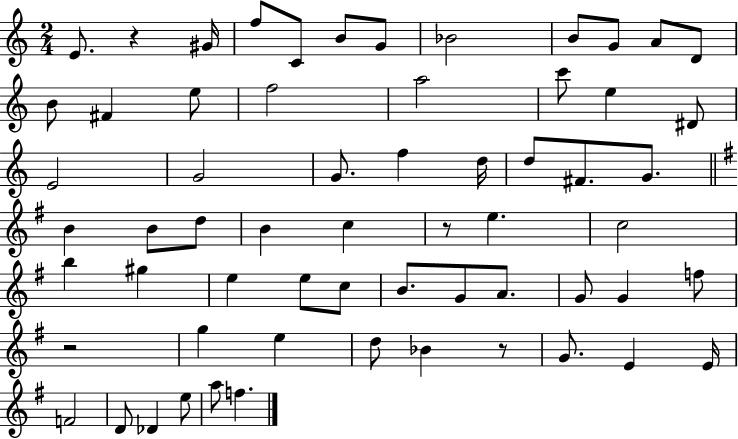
X:1
T:
M:2/4
L:1/8
K:C
E3/2 z2 ^G/2 | f C B G | _B4 | B G A D |
B ^F2 e | f4 | a4 | c' e2 ^D |
E4 | G4 | G3/2 f2 d/2 | d ^F3/2 G3/2 ||
K:Em
B2 B d | B2 c2 | z e3 | c4 |
b2 ^g2 | e2 e c | B3/2 G A3/2 | G G2 =f |
z4 | g2 e2 | d _B2 z | G3/2 E2 E/2 |
=F4 | D _D2 e | a =f3 |]